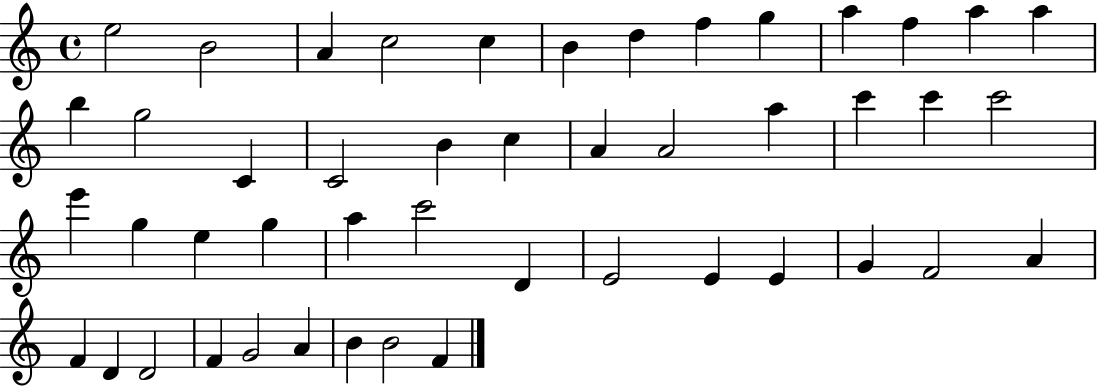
X:1
T:
M:C
L:1/8
K:C
e4 B4 | A2 c4 c2 | B2 d2 f2 g2 | a2 f2 a2 a2 |
b2 g4 C2 | C4 B2 c2 | A2 A4 a2 | c'2 c'2 c'4 |
e'2 g2 e2 g2 | a2 c'4 D2 | E4 E2 E2 | G2 F4 A2 |
F2 D2 D4 | F2 G4 A2 | B2 B4 F2 |]